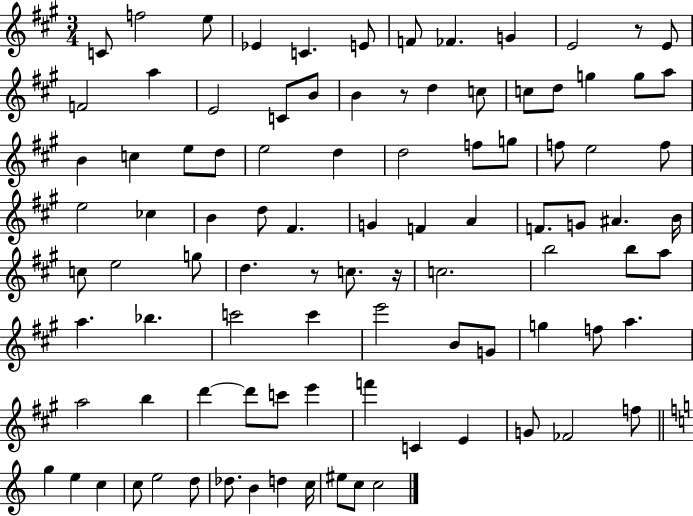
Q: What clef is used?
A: treble